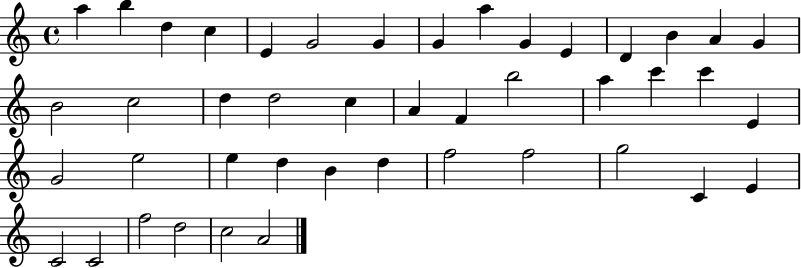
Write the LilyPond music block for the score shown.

{
  \clef treble
  \time 4/4
  \defaultTimeSignature
  \key c \major
  a''4 b''4 d''4 c''4 | e'4 g'2 g'4 | g'4 a''4 g'4 e'4 | d'4 b'4 a'4 g'4 | \break b'2 c''2 | d''4 d''2 c''4 | a'4 f'4 b''2 | a''4 c'''4 c'''4 e'4 | \break g'2 e''2 | e''4 d''4 b'4 d''4 | f''2 f''2 | g''2 c'4 e'4 | \break c'2 c'2 | f''2 d''2 | c''2 a'2 | \bar "|."
}